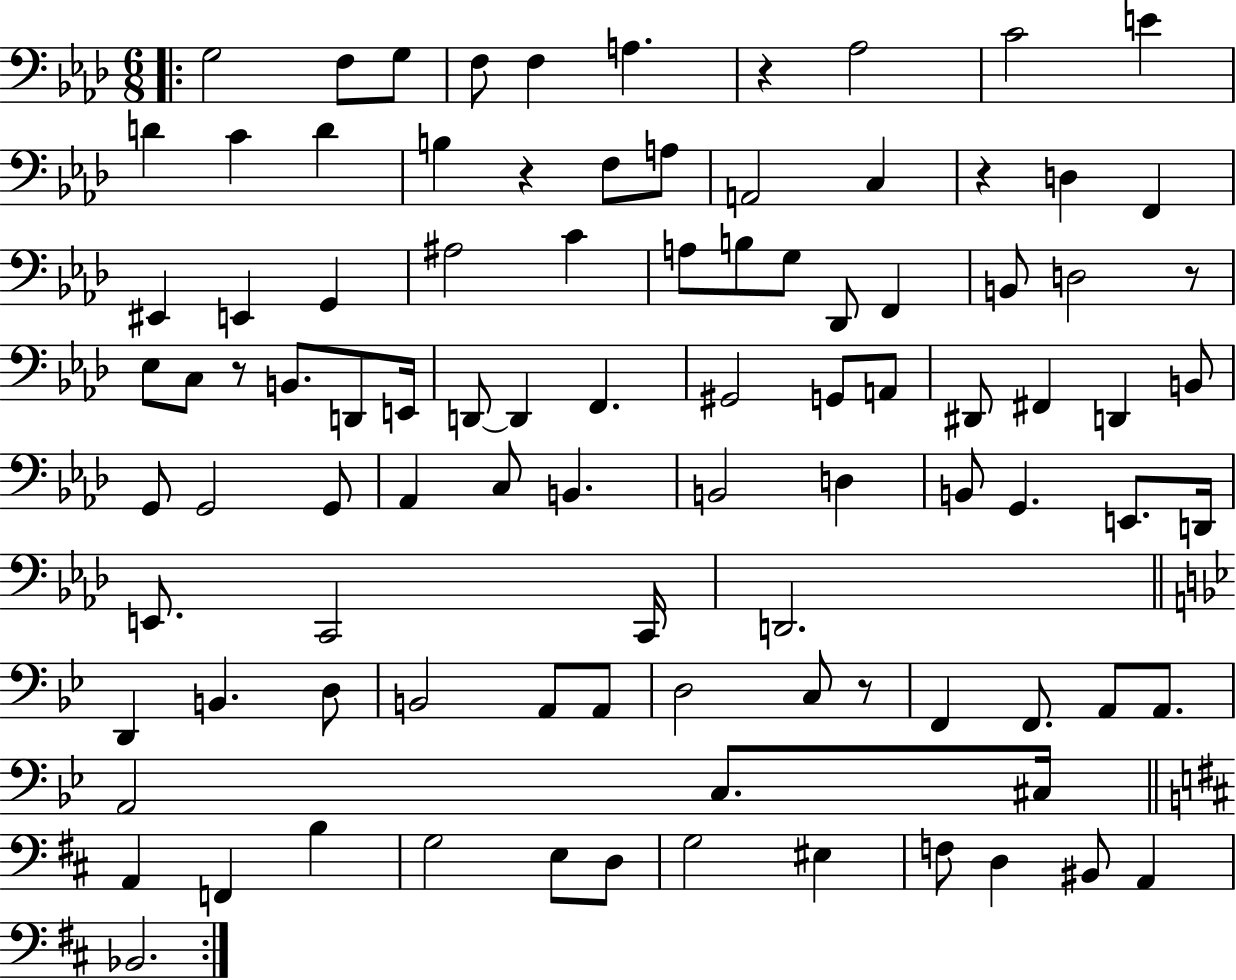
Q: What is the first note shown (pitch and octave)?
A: G3